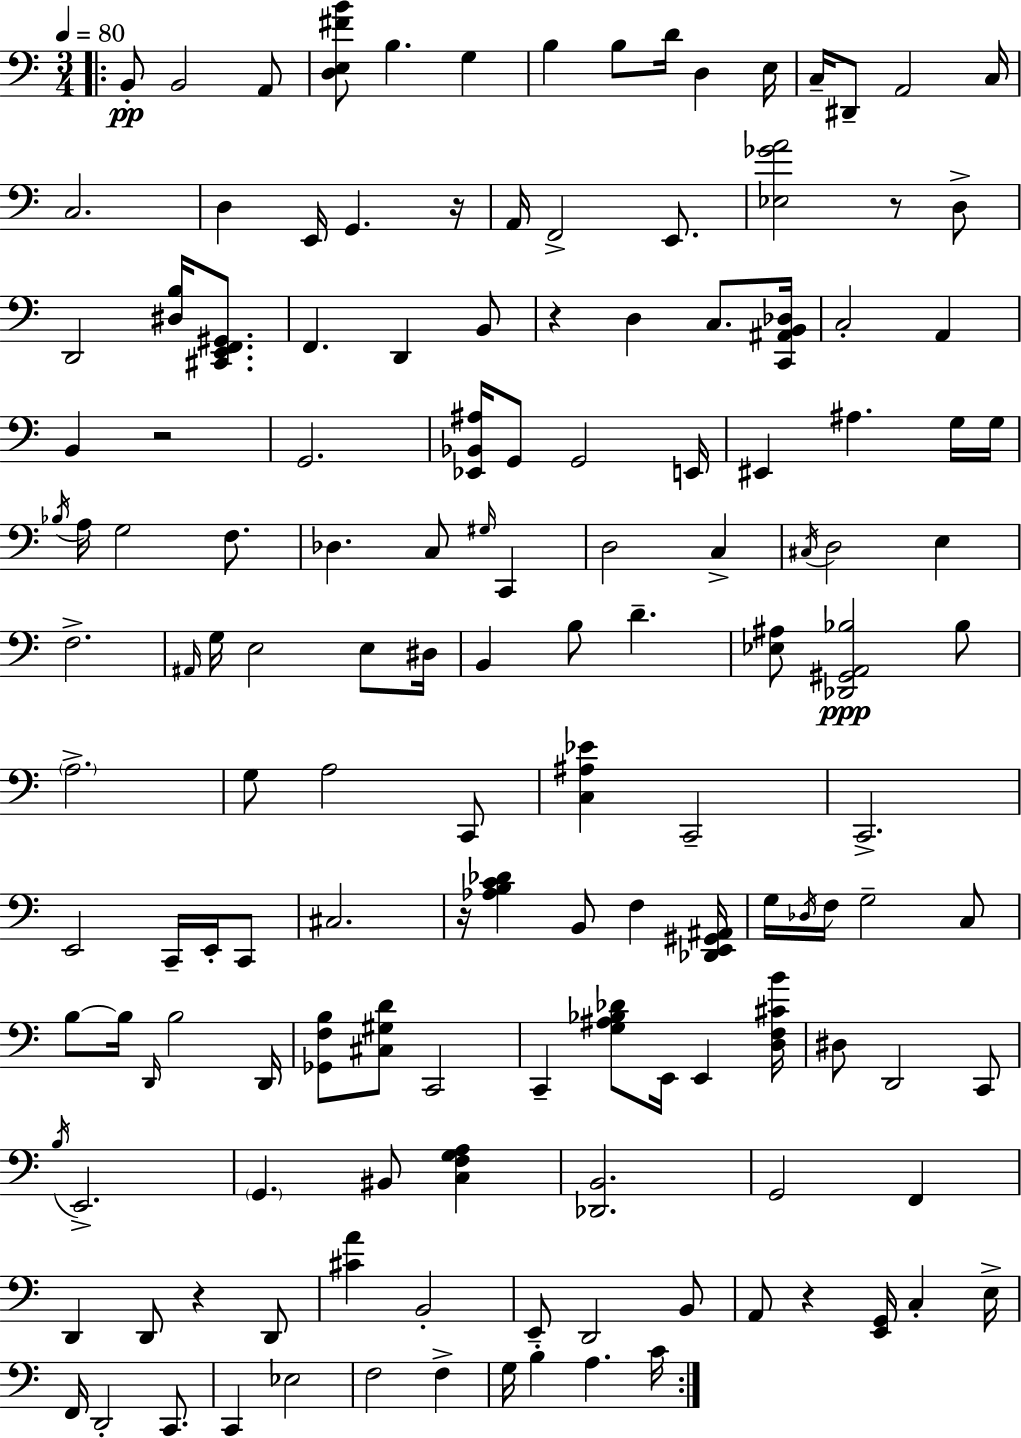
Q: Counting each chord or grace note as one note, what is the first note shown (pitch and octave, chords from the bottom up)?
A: B2